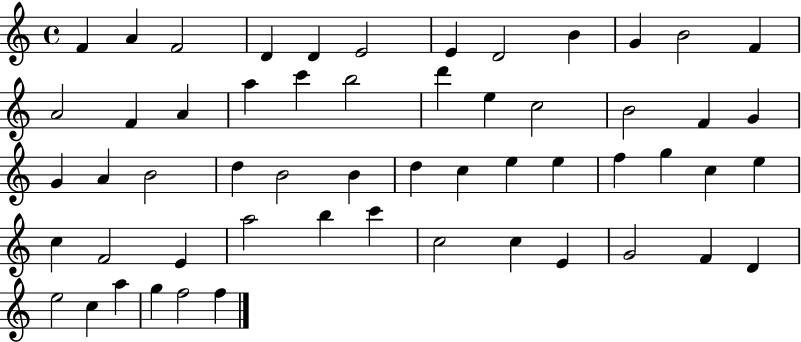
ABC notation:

X:1
T:
M:C
L:1/8
K:C
F2 A2 F4 | D2 D2 E4 | E2 D4 B2 | G2 B4 F2 |
A4 F2 A2 | a2 c'2 b4 | d'2 e2 c4 | B4 F2 G2 |
G2 A2 B4 | d2 B4 B2 | d2 c2 e2 e2 | f2 g2 c2 e2 |
c2 F4 E2 | a4 b2 c'2 | c4 c2 E2 | G4 F2 D2 |
e4 c2 a2 | g2 f4 f2 |]